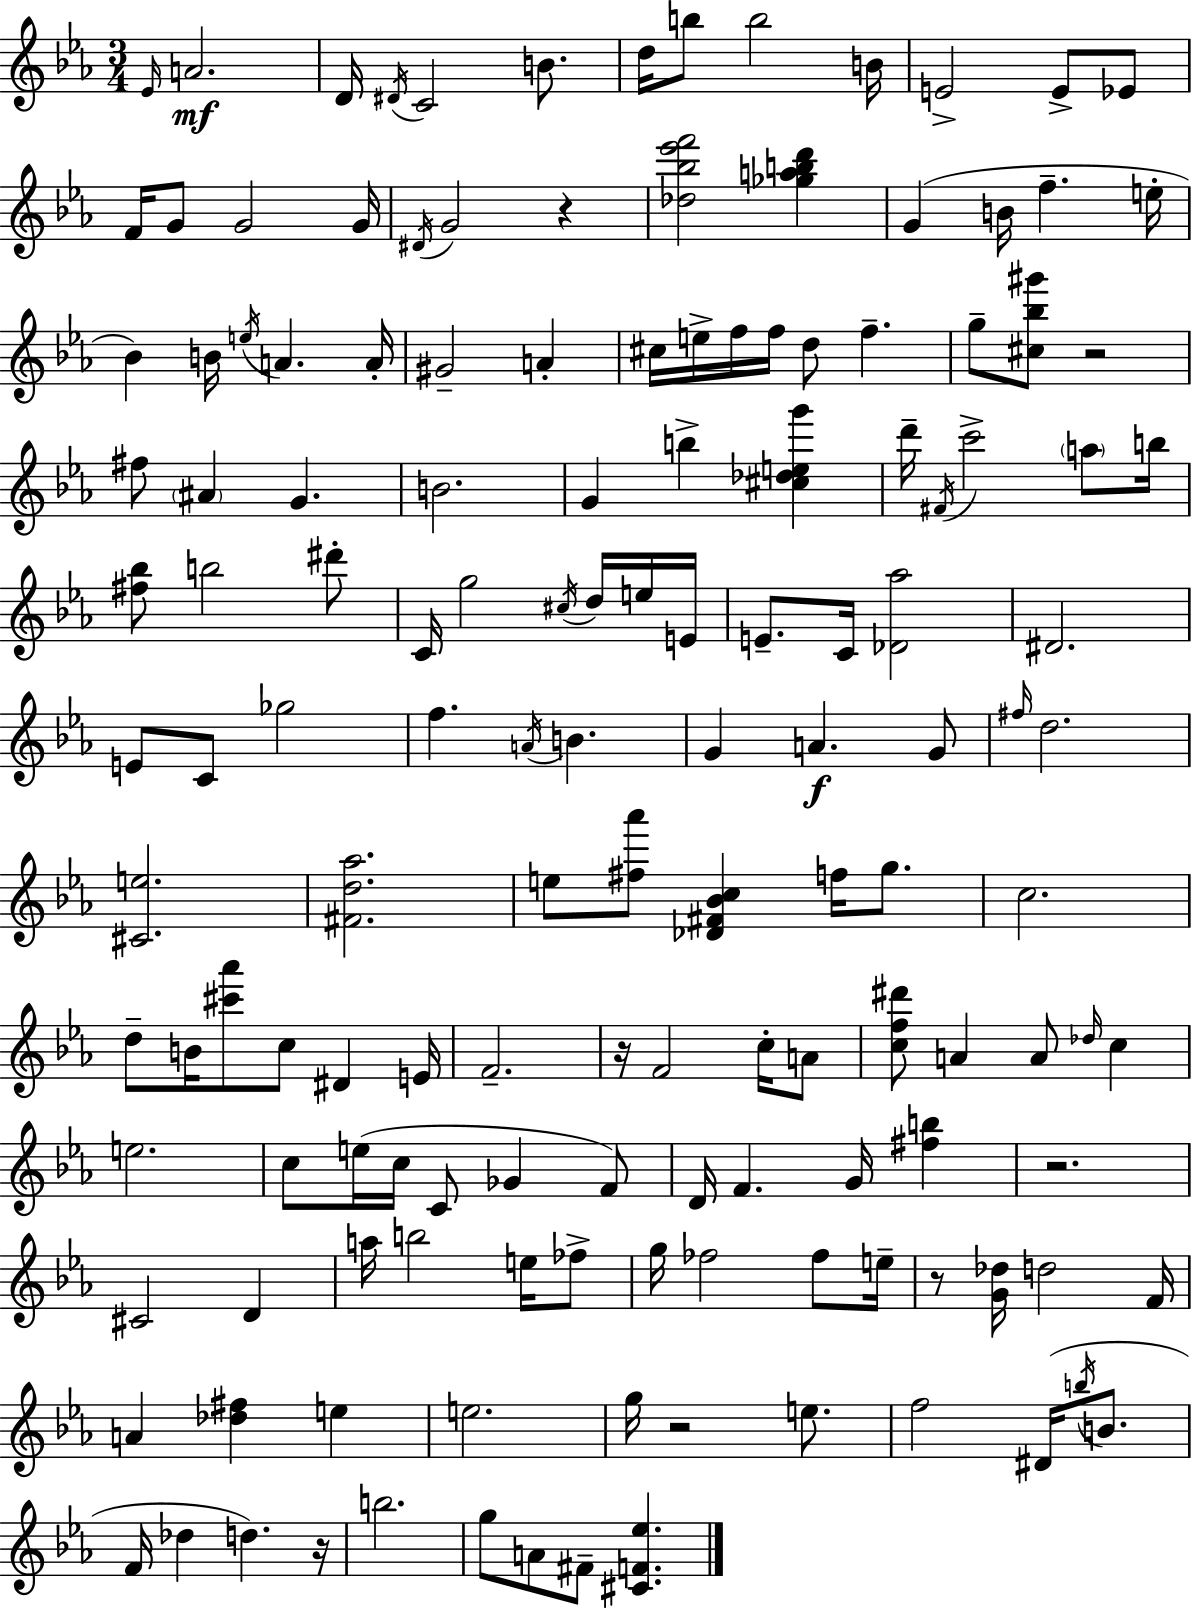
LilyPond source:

{
  \clef treble
  \numericTimeSignature
  \time 3/4
  \key ees \major
  \grace { ees'16 }\mf a'2. | d'16 \acciaccatura { dis'16 } c'2 b'8. | d''16 b''8 b''2 b'16 | e'2-> e'8-> ees'8 | \break f'16 g'8 g'2 g'16 | \acciaccatura { dis'16 } g'2 r4 | <des'' bes'' ees''' f'''>2 <ges'' a'' b'' d'''>4 | g'4( b'16 f''4.-- e''16-. | \break bes'4) b'16 \acciaccatura { e''16 } a'4. a'16-. | gis'2-- a'4-. | cis''16 e''16-> f''16 f''16 d''8 f''4.-- | g''8-- <cis'' bes'' gis'''>8 r2 | \break fis''8 \parenthesize ais'4 g'4. | b'2. | g'4 b''4-> <cis'' des'' e'' g'''>4 | d'''16-- \acciaccatura { fis'16 } c'''2-> \parenthesize a''8 b''16 | \break <fis'' bes''>8 b''2 dis'''8-. | c'16 g''2 \acciaccatura { cis''16 } d''16 e''16 e'16 | e'8.-- c'16 <des' aes''>2 | dis'2. | \break e'8 c'8 ges''2 | f''4. \acciaccatura { a'16 } b'4. | g'4 a'4.\f g'8 | \grace { fis''16 } d''2. | \break <cis' e''>2. | <fis' d'' aes''>2. | e''8 <fis'' aes'''>8 <des' fis' bes' c''>4 f''16 g''8. | c''2. | \break d''8-- b'16 <cis''' aes'''>8 c''8 dis'4 e'16 | f'2.-- | r16 f'2 c''16-. a'8 | <c'' f'' dis'''>8 a'4 a'8 \grace { des''16 } c''4 | \break e''2. | c''8 e''16( c''16 c'8 ges'4 f'8) | d'16 f'4. g'16 <fis'' b''>4 | r2. | \break cis'2 d'4 | a''16 b''2 e''16 fes''8-> | g''16 fes''2 fes''8 e''16-- | r8 <g' des''>16 d''2 f'16 | \break a'4 <des'' fis''>4 e''4 | e''2. | g''16 r2 e''8. | f''2 dis'16( \acciaccatura { b''16 } b'8. | \break f'16 des''4 d''4.) r16 | b''2. | g''8 a'8 fis'8-- <cis' f' ees''>4. | \bar "|."
}